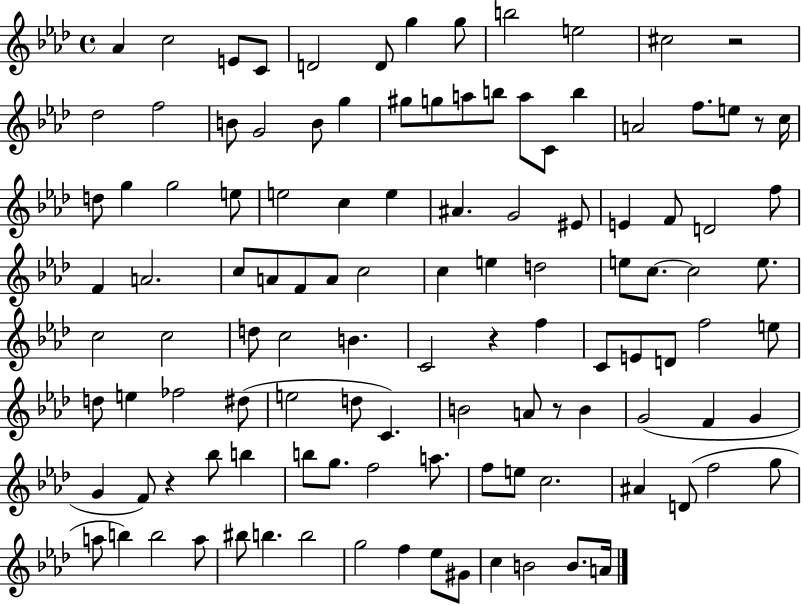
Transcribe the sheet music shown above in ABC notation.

X:1
T:
M:C
L:1/8
K:Ab
A2 c4 =E C | =D4 =D g2 g | =b4 =e4 | ^c4 z4 |
d4 f4 | =B G4 =B g2 | ^g =g =a =b =a C =b2 | =A4 f3/2 =e z c/2 |
=d g2 g4 =e | =e4 c2 =e2 | ^A3 G4 ^E | =E2 F =D4 f |
F2 =A6 | c =A F =A c4 | c2 =e2 =d4 | =e c3/2- c4 =e3/2 |
c4 c4 | =d c4 =B3 | C4 z2 f2 | C =E =D f4 =e |
=d =e2 _f4 (^d | =e4 =d C3) | =B4 =A z =B2 | (G4 F2 G2 |
G2 F) z2 b =b2 | =b g3/2 f4 =a3/2 | f =e c6 | ^A2 (=D f4 g |
=a =b2) =b4 =a | ^b =b3 =b4 | g4 f2 e ^G | c2 =B4 =B3/2 =A/2 |]